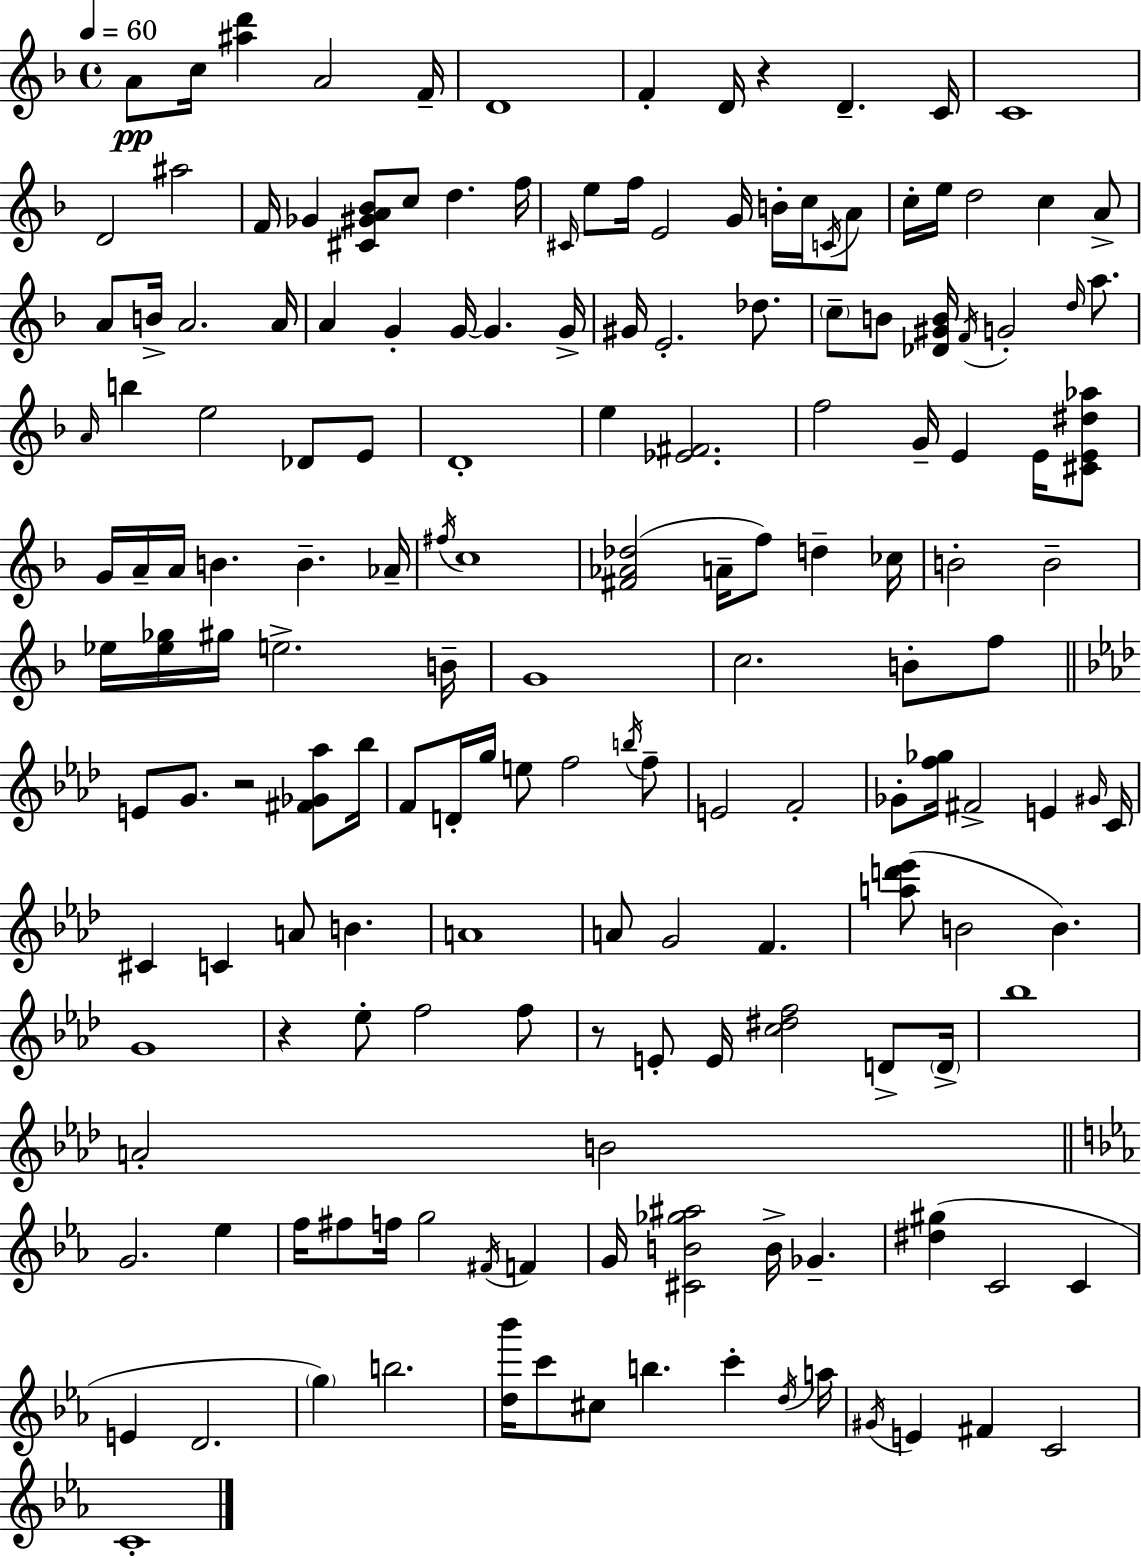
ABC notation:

X:1
T:
M:C
L:1/8
Q:1/4=60
K:F
!pp!A c/2 [^ad']2 =A4 !tenuto!F/2 | D8 | .F2 D/2 z2 !tenuto!D3 C/2 | C8 |
D4 ^a4 | F/2 _G2 [^C^GAB] =c d3 f/2 | {^C/2} e f/2 E4 G/2 .=B/2 =c/2 {/=C/2} A | .c/2 e/2 d4 c2 !accent!A |
A !accent!=B/2 A6 A/2 | A2 .G2 G/2- G3 !accent!G/2 | ^G/2 .E6 _d3/2 | !tenuto!c =B [_D^G=B]/2 {/F/2} .=G4 {=d/2} a3/2 |
{A/2} =b2 e4 _D E | .D8 | e2 [_E^F]6 | f4 !tenuto!G/2 E2 E/2 [^CE^d_a] |
G/2 !tenuto!A/2 A/2 =B3 !tenuto!=B3 !tenuto!_A/2 | {/^f/2} c8 | ([^F_A_d]4 !tenuto!=A/2 =f) !tenuto!=d2 _c/2 | .=B4 !tenuto!=B4 |
_e/2 [_e_g]/2 ^g/2 !accent!=e6 !tenuto!=B/2 | G8 | c6 .=B f ||
K:Fm
=E G3/2 z4 [^F_Ga] b/2 | F .=D/2 g/2 =e f4 {/=b/2} !tenuto!f | =E4 .F4 | ._G [f_g]/2 !accent!^F4 =E2 {^G/2} C/2 |
^C2 =C2 =A =B3 | =A8 | =A G4 F3 | ([=a=d'e'] =B4 =B3) |
G8 | z2 .e f4 f | z .=E =E/2 [c^df]4 !accent!=D !accent!=D/2 | b8 |
.=A4 =B4 ||
K:Eb
G6 e2 | f/2 ^f =f/2 g4 {/^F/2} =F2 | G/2 [^C=B_g^a]4 !accent!=B/2 !tenuto!_G3 | ([^d^g]2 C4 C2 |
=E2 D6 | g2) =b6 | [db']/2 c' ^c =b3 .=c'2 {/d/2} =a/2 | {/^G/2} =E2 ^F2 C4 |
.C8 |]